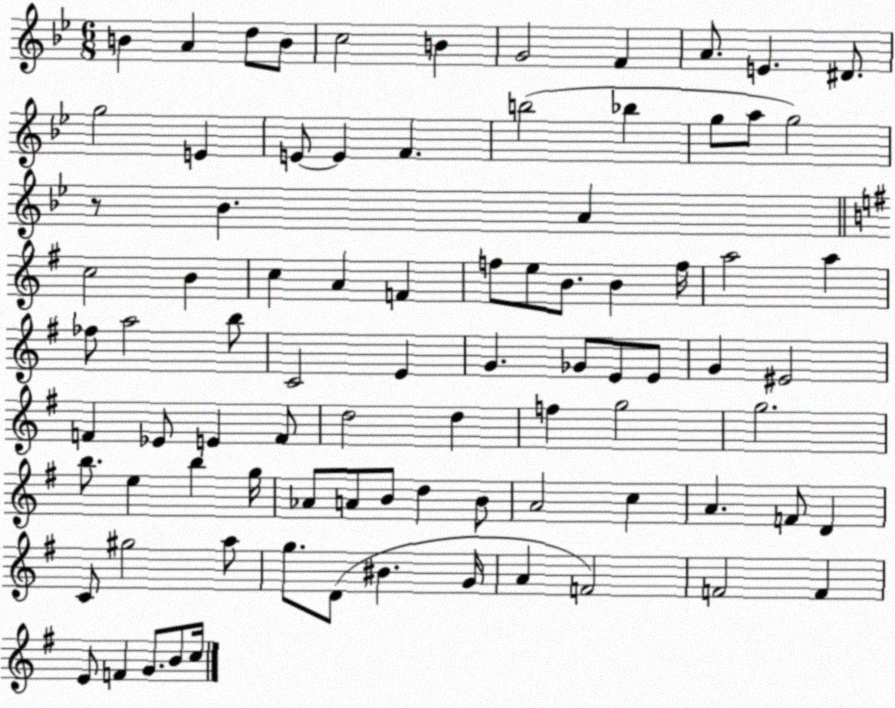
X:1
T:
M:6/8
L:1/8
K:Bb
=B2 A2 d =B | c4 =B2 | G4 F2 | A3/2 =E3 ^D3/2 |
g4 =E2 | =E- =E2 F3 | (=b4 _b2 | g a g4) |
z B3 A2 ||
K:Em
c4 B2 | c2 A2 =F2 | =f e B3/2 B2 =f/2 | a4 a2 |
_f a4 b | C4 E2 | G3 _G E E | G2 ^E4 |
=F2 _E =E2 =F | d4 d2 | =f2 g4 | g6 |
b3/2 e2 b2 g/2 | _A =A B d2 B | A4 c2 | A3 =F D2 |
C ^g4 a | g3/2 (D ^B3 G/2 | A2 =F4) | =F4 =F2 |
E =F2 G3/2 B c/2 |]